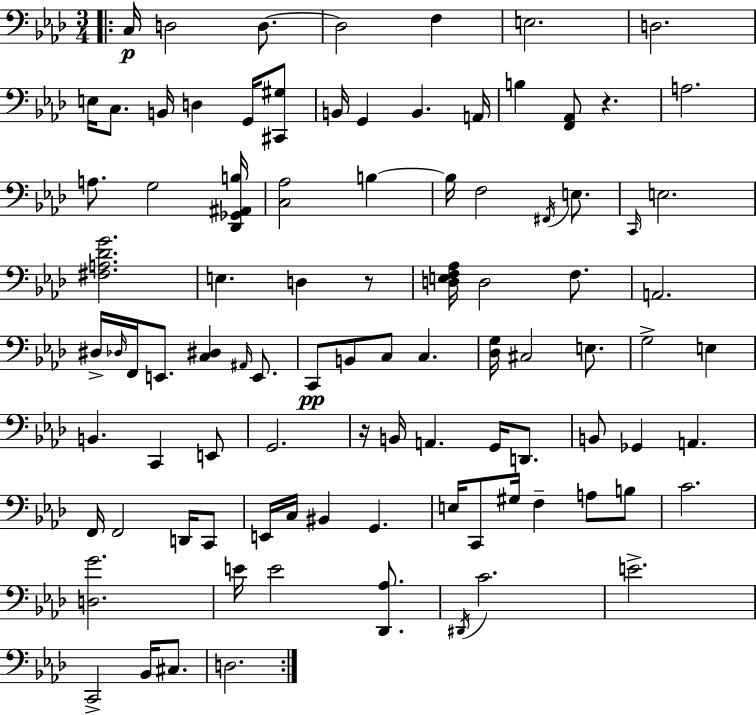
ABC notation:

X:1
T:
M:3/4
L:1/8
K:Ab clef=bass
|: !p!C,/2 =D,4 =D,3/2- | =D,4 F,2 | =E,6 | =D,6 |
=E,/2 C,3/2 =B,,/2 =D,2 G,,/2 [^C,,^G,] | =B,,/2 G,,2 =B,,3 =A,,/2 | =B,2 [F,,A,,] z3 | =A,6 |
=A,3/2 G,4 [D,,_G,,^A,,=B,]/2 | [C,A,]4 =B,2- | =B,/2 F,4 {/^F,,/2} =E,3/2 | {C,,/2} =E,6 |
[^F,=A,DG]6 | =E,3 =D,2 z | [=D,=E,F,A,]/2 =D,4 F,3/2 | =A,,6 |
!accent!^D,/2 {_D,/2} F,,/2 =E,,3/2 [C,^D,]2 {^A,,/2} =E,,3/2 | !pp!C,, =B,, C, C,3 | [D,G,]/2 ^C,4 =E,3/2 | !accent!G,4 =E,2 |
=B,,3 C,,2 =E,, | G,,6 | z/2 =B,,/2 =A,,3 G,,/2 =D,,3/2 | =B,, _G,,2 =A,,3 |
F,,/2 F,,4 =D,,/2 C,, | =E,,/2 C,/2 ^B,,2 G,,3 | =E,/2 C,, ^G,/2 !tenuto!F,2 =A, =B, | C6 |
[=D,G]6 | =E/2 =E4 [D,,A,]3/2 | {/^D,,/2} C6 | !accent!=E6 |
!accent!C,,4 B,,/2 ^C,3/2 | =D,6 :|